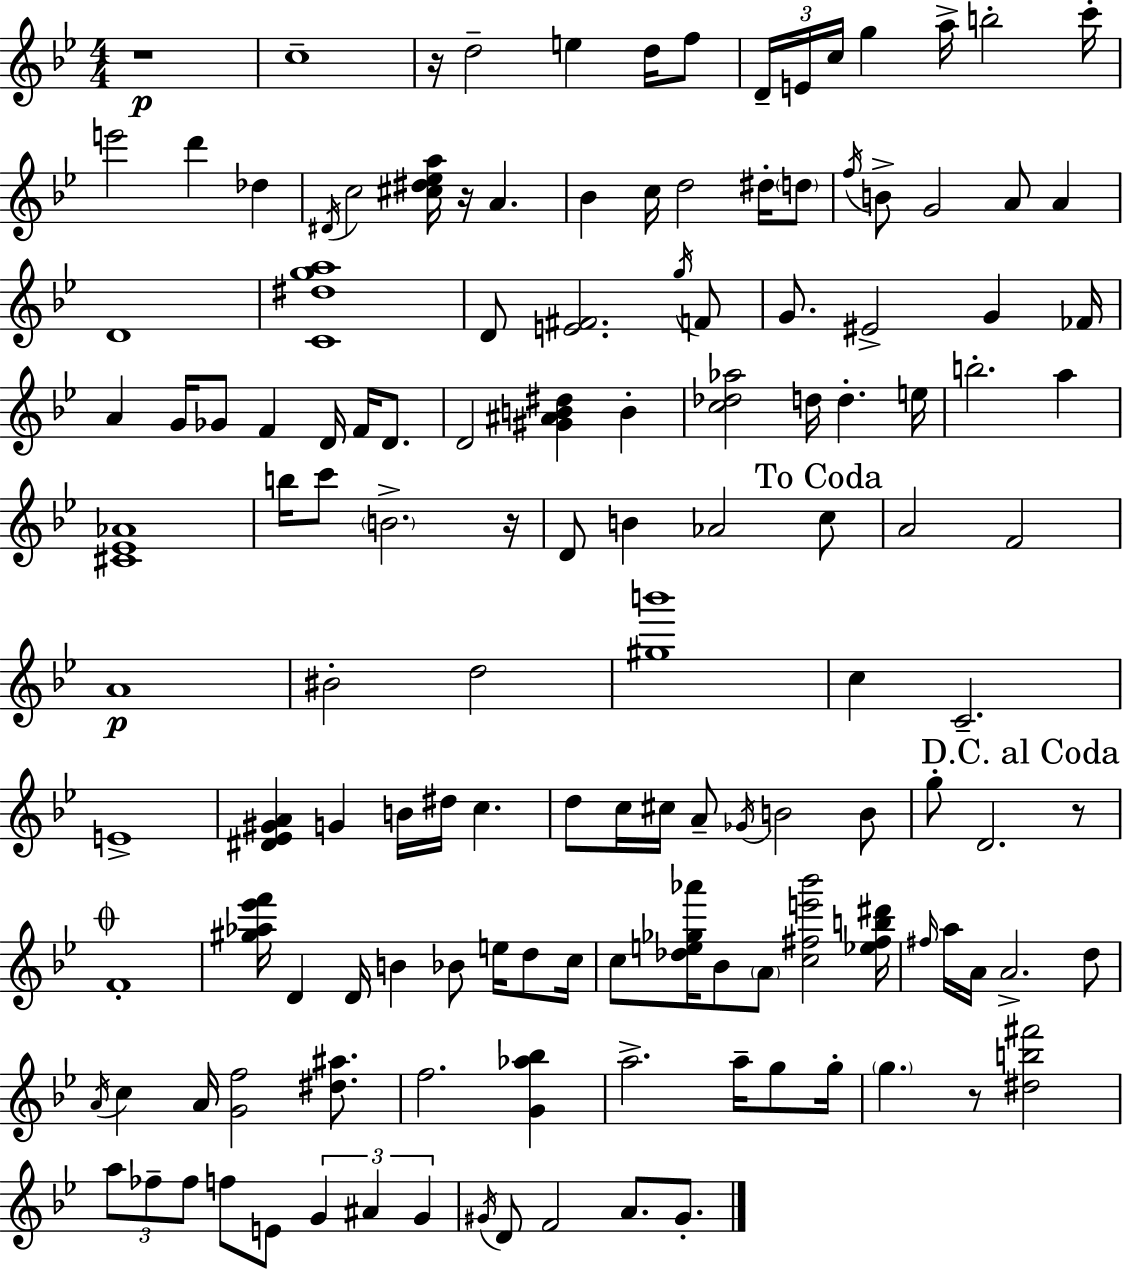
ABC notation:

X:1
T:
M:4/4
L:1/8
K:Gm
!p!z8 | !tenuto!c8 | z/2 !tenuto!d4 =e2 d/2 f | (3!tenuto!D/2 =E/2 c/2 g2 !accent!a/2 .=b4 .c'/2 |
=e'4 d'2 _d2 | {/^D/2} c4 [^c^dea]/2 z/2 A3 | B2 c/2 d4 .^d/2 =d | {/f/2} !accent!=B G4 A A2 |
D8 | [C^dga]8 | D [=E^F]6 {/g/2} =F | G3/2 !accent!^E4 G2 _F/2 |
A2 G/2 _G F2 D/2 F/2 D3/2 | D4 [^G^A=B^d]2 .=B2 | [c_d_a]4 =d/2 .=d3 =e/2 | .=b6 a2 |
[^CE_A]8 | =b/2 c' !accent!=B6 z/2 | D =B2 _A4 c "^To Coda"| A4 F4 |
!p!A8 | .^B4 d4 | [^g=b']8 | c2 !tenuto!C6 |
!accent!=E8 | [^DE^GA]2 =G2 =B/2 ^d/2 c3 | d c/2 ^c/2 !tenuto!A {/_G/2} =B4 =B | .g D6 z "^D.C. al Coda"|
!coda!.F8 | [^g_ae'f']/2 D2 D/2 =B2 _B =e/2 d c/2 | c [_d=e_g_a']/2 B =A [c^f=e'b']4 [_e^f=b^d']/2 | {^f/2} a/2 A/2 !accent!A6 d |
{/A/2} c2 A/2 [Gf]4 [^d^a]3/2 | f6 [G_ab]2 | !accent!a6 !tenuto!a/2 g .g/2 | g3 z [^d=b^f']4 |
(3a !tenuto!_f _f =f =E (3G2 ^A2 G2 | {/^G/2} D F4 A3/2 .^G3/2 |]